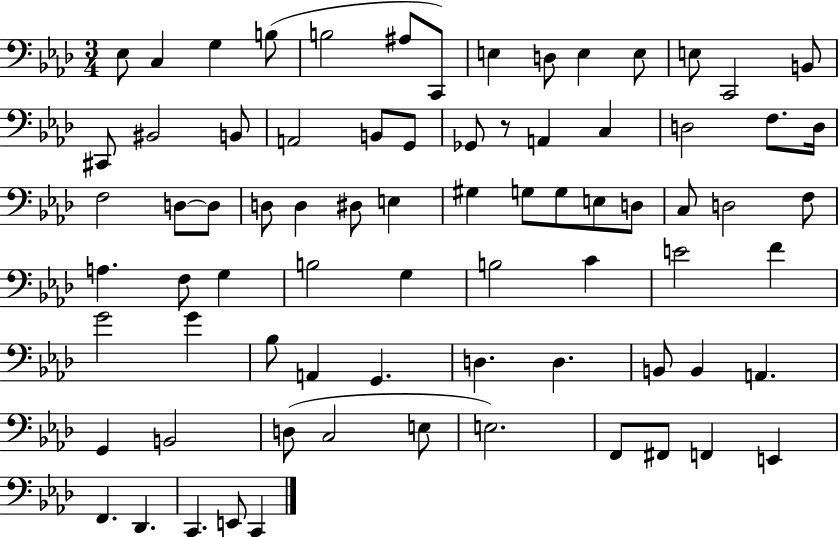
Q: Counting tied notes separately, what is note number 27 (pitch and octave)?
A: F3